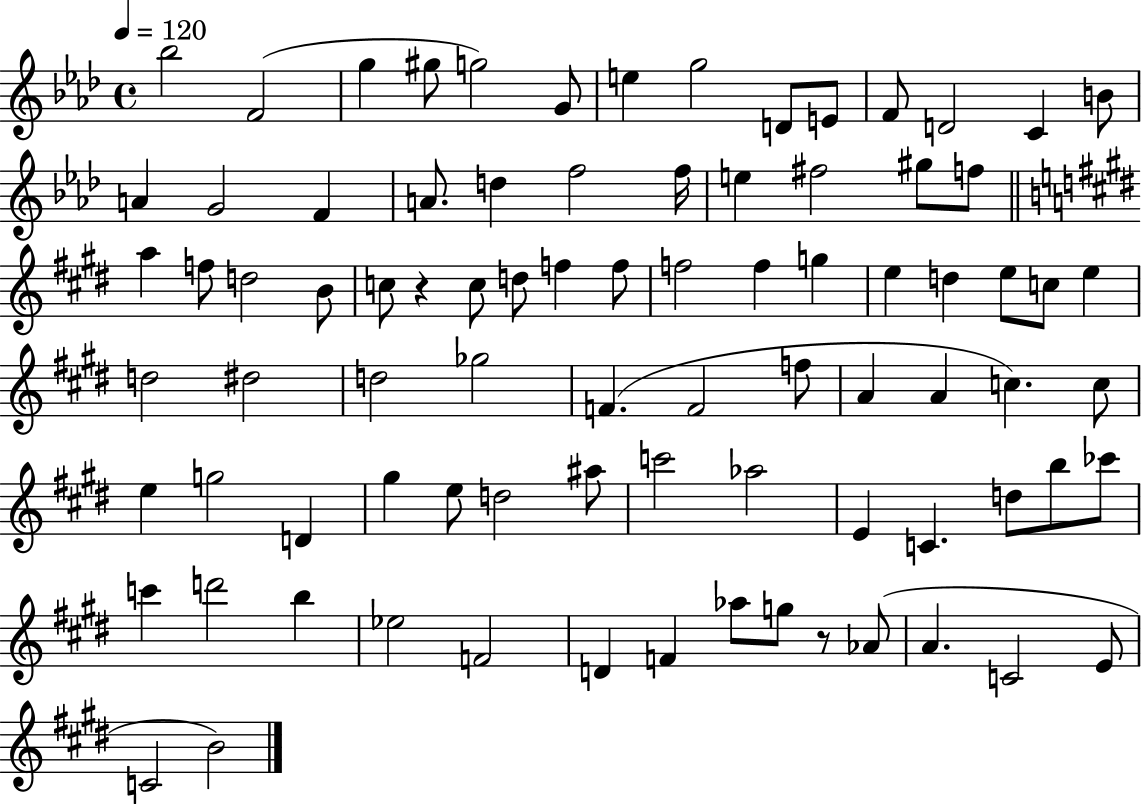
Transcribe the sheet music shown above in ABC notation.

X:1
T:
M:C
L:1/8
Q:1/4=120
K:Ab
b4 (F4 | g2 ^g =g4) =G | =e2 g4 =D =E | F =D4 C2 =B |
=A2 G4 F2 | =A3/2 =d2 f4 f/2 | =e2 ^f4 ^g =f ||
K:E
a2 =f =d4 B | =c z2 =c =d =f2 =f | =f4 =f2 =g2 | e2 =d2 e =c e2 |
=d4 ^d4 | =d4 _g4 | (=F3 =F4 =f | A2 A2 =c3) =c |
e2 =g4 =D2 | g2 e =d4 ^a | =c'4 _a4 | E2 =C3 =d b _c' |
=c'2 =d'4 b2 | _e4 =F4 | =D2 =F2 _a =g z (_A | A3 =C4 E |
=C4 B4) |]